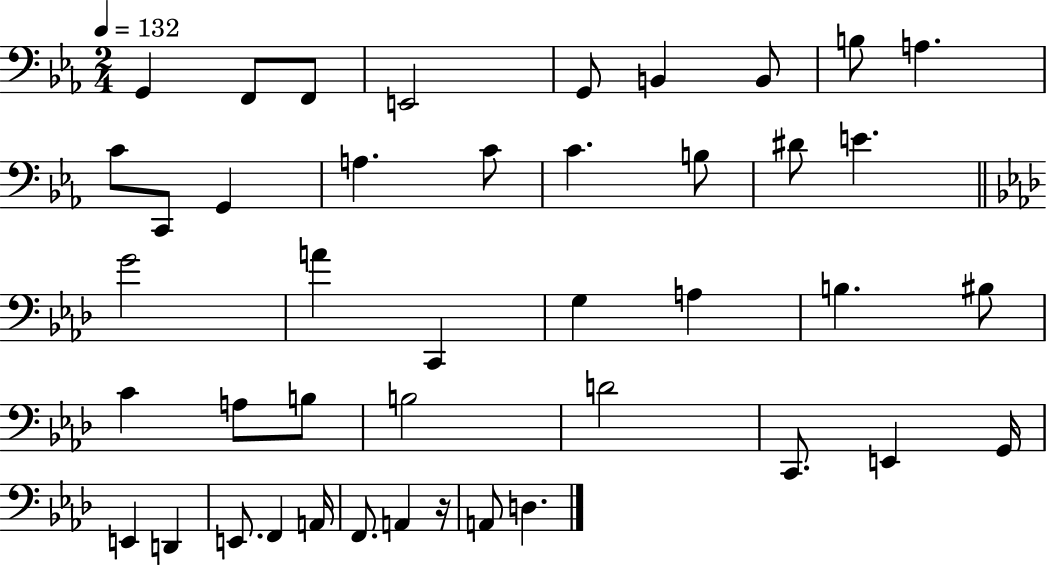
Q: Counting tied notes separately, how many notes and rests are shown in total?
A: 43